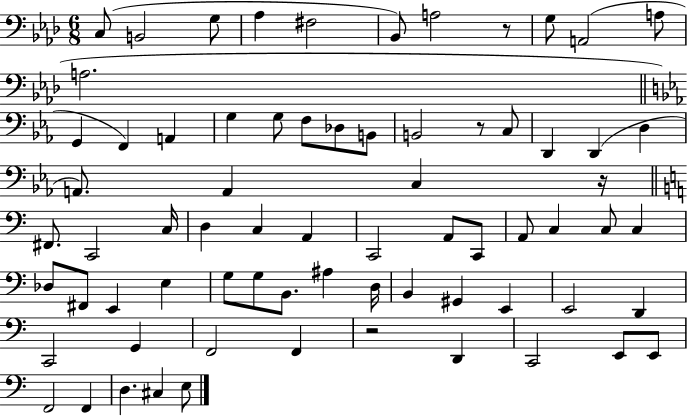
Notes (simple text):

C3/e B2/h G3/e Ab3/q F#3/h Bb2/e A3/h R/e G3/e A2/h A3/e A3/h. G2/q F2/q A2/q G3/q G3/e F3/e Db3/e B2/e B2/h R/e C3/e D2/q D2/q D3/q A2/e. A2/q C3/q R/s F#2/e. C2/h C3/s D3/q C3/q A2/q C2/h A2/e C2/e A2/e C3/q C3/e C3/q Db3/e F#2/e E2/q E3/q G3/e G3/e B2/e. A#3/q D3/s B2/q G#2/q E2/q E2/h D2/q C2/h G2/q F2/h F2/q R/h D2/q C2/h E2/e E2/e F2/h F2/q D3/q. C#3/q E3/e